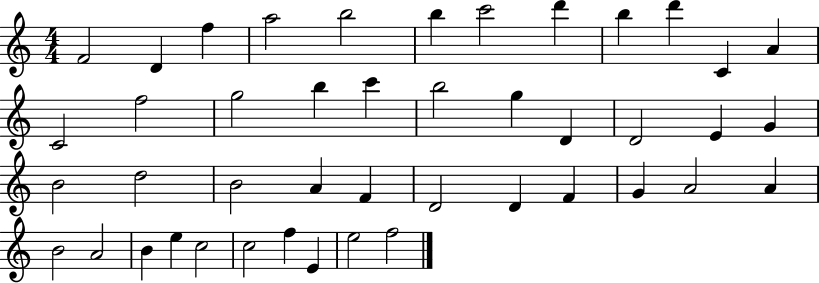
F4/h D4/q F5/q A5/h B5/h B5/q C6/h D6/q B5/q D6/q C4/q A4/q C4/h F5/h G5/h B5/q C6/q B5/h G5/q D4/q D4/h E4/q G4/q B4/h D5/h B4/h A4/q F4/q D4/h D4/q F4/q G4/q A4/h A4/q B4/h A4/h B4/q E5/q C5/h C5/h F5/q E4/q E5/h F5/h